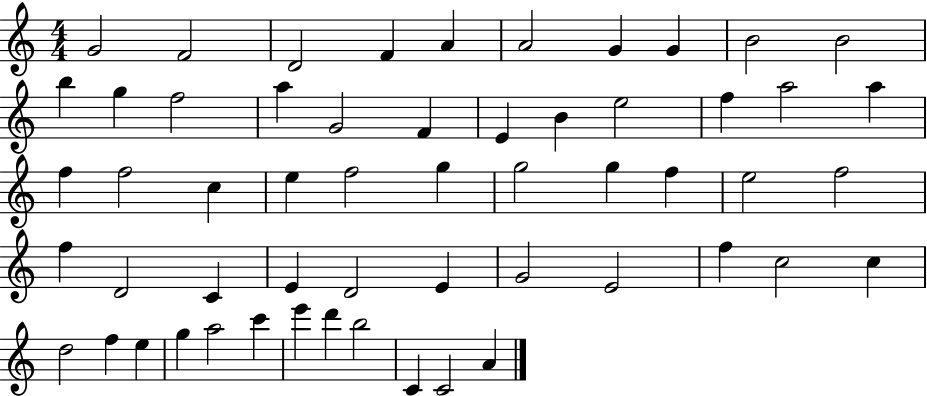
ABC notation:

X:1
T:
M:4/4
L:1/8
K:C
G4 F4 | D4 F2 A2 | A4 G2 G2 | B4 B4 |
b2 g2 f4 | a2 G4 F2 | E2 B2 e4 | f2 a4 a2 |
f2 f4 c2 | e2 f4 g2 | g4 g2 f2 | e4 f4 |
f2 D4 C2 | E2 D4 E2 | G4 E4 | f2 c4 c2 |
d4 f2 e2 | g2 a4 c'2 | e'2 d'2 b4 | C2 C4 A2 |]